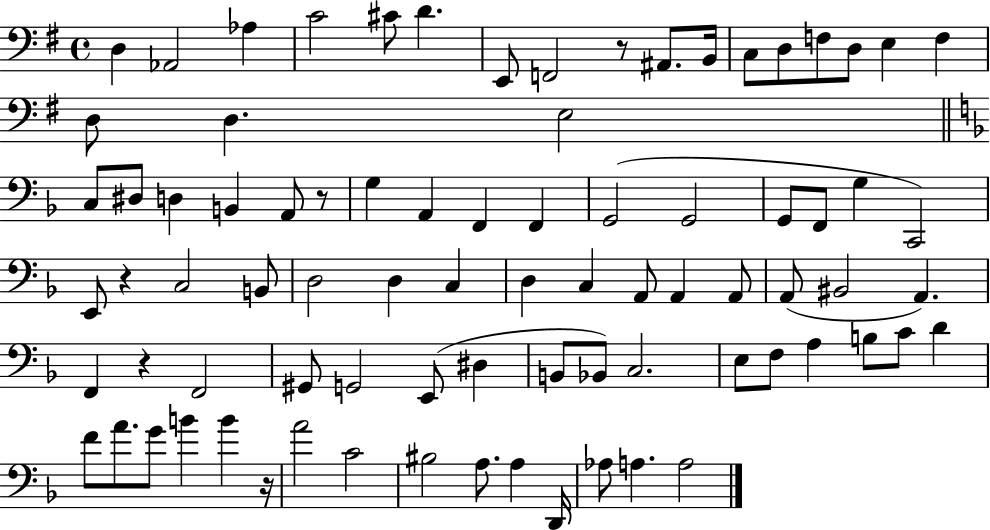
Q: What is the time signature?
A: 4/4